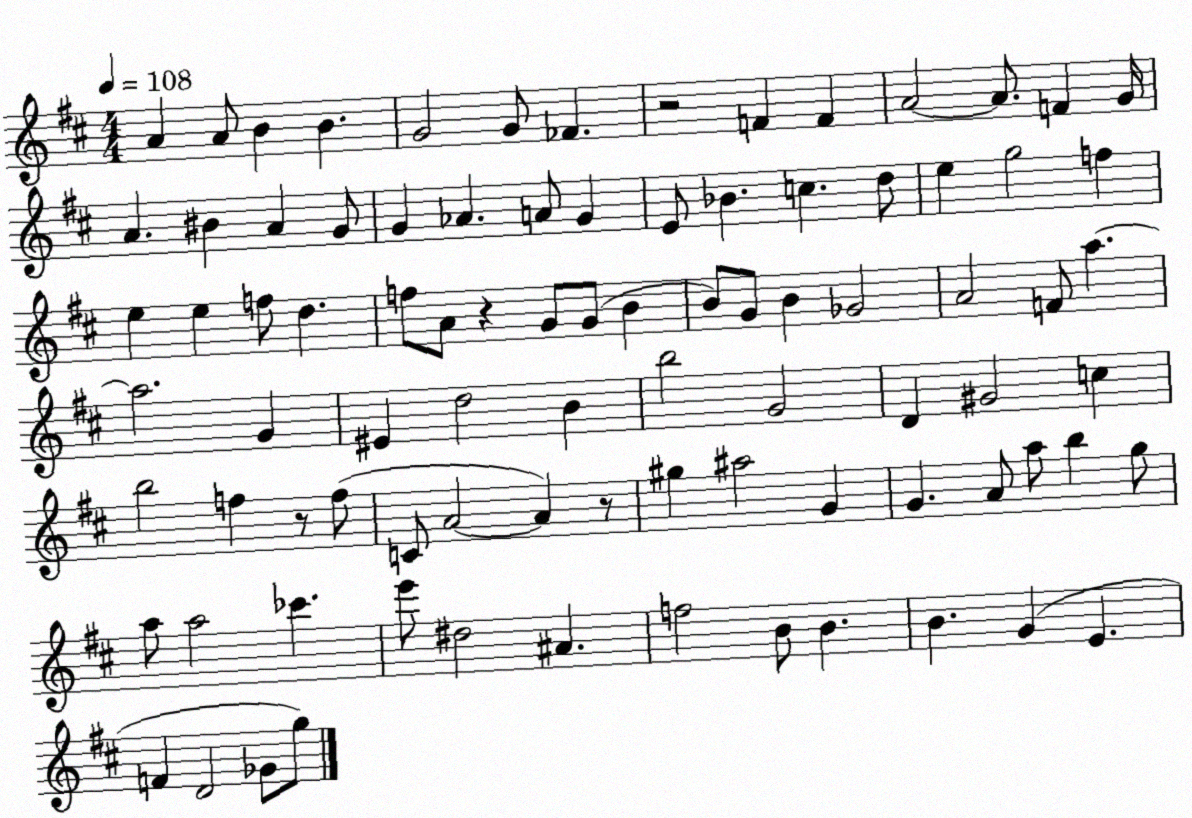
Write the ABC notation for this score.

X:1
T:
M:4/4
L:1/8
Q:1/4=108
K:D
A2 A B2 B3 | G4 G _F3 | z4 =F2 =F2 | A4- A3/2 =F2 G/2 |
A3 ^B2 A2 G | G2 _A3 =A G2 | E _B3 =c3 d | e2 g4 =f2 |
e2 e2 =f d3 | =f A z2 G (G B2 | B) G B2 _G4 | A4 =F a3- |
a6 G2 | ^E2 d4 B2 | b4 G4 | D2 ^G4 =c2 |
b4 =f2 z (=f | =C A4- A2) z | ^g2 ^a4 =G2 | G3 A a b2 g |
a a4 _c'3 | e' ^d4 ^A3 | =f4 B B3 | B3 (G2 E3 |
=F2 D4 _G =g) |]